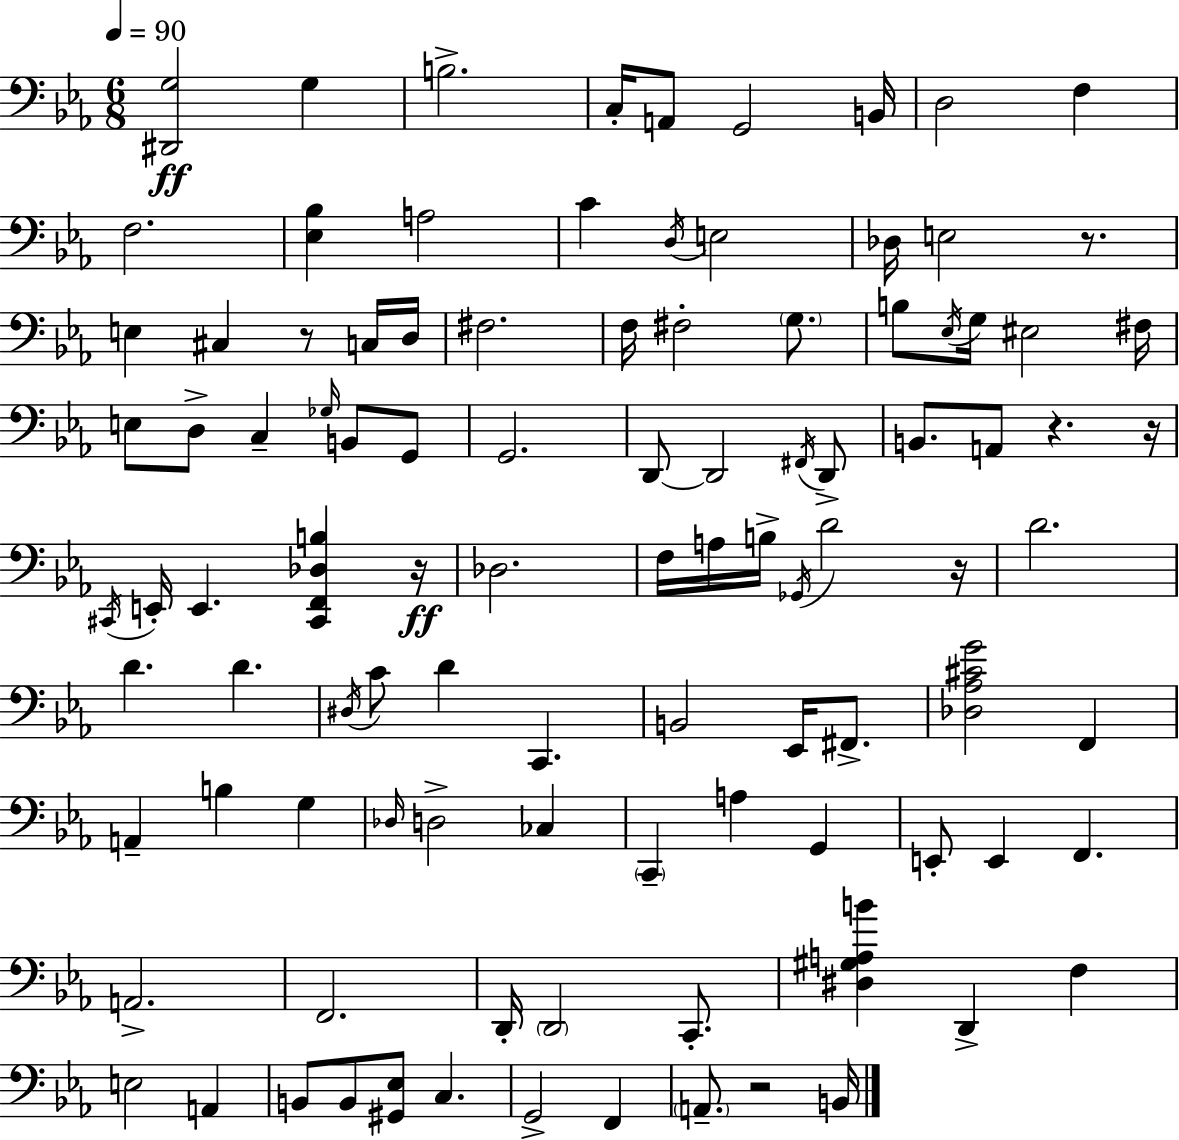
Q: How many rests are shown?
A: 7